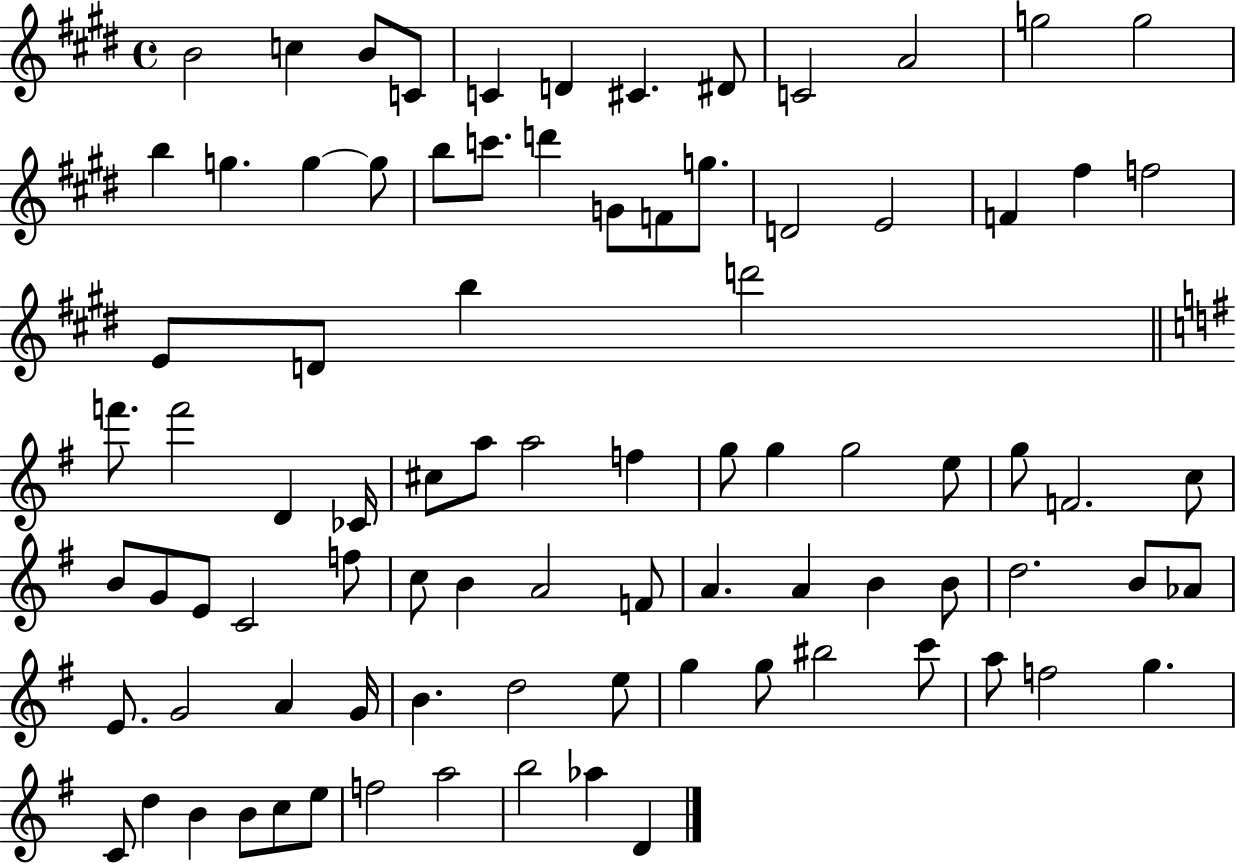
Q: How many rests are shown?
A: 0